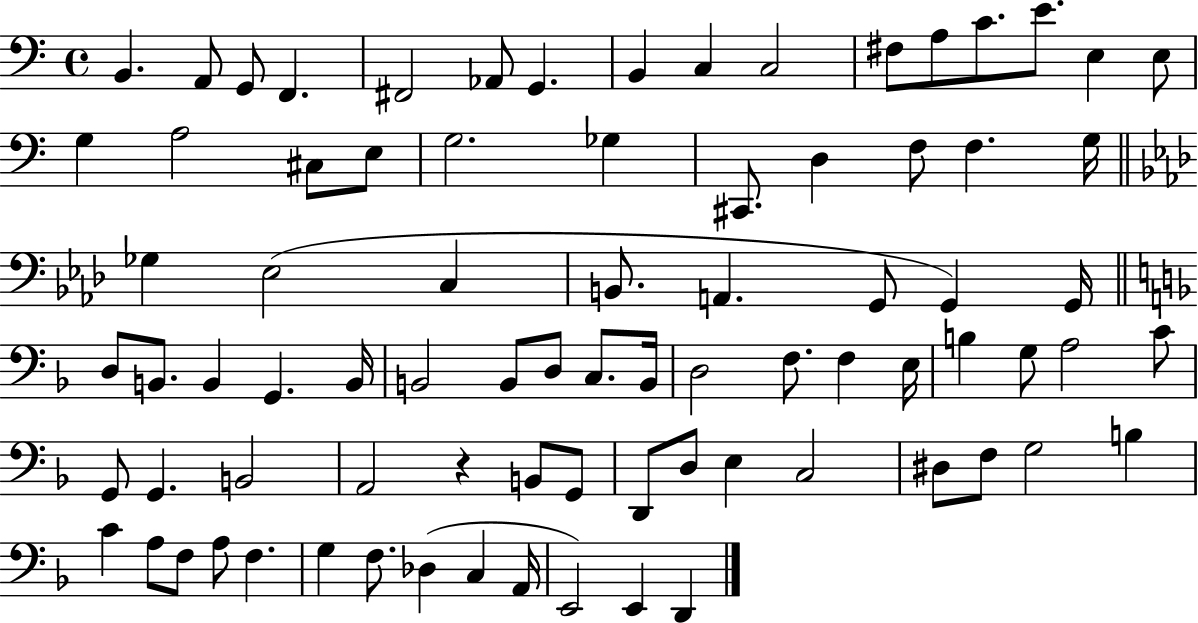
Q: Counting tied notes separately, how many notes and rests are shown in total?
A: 81